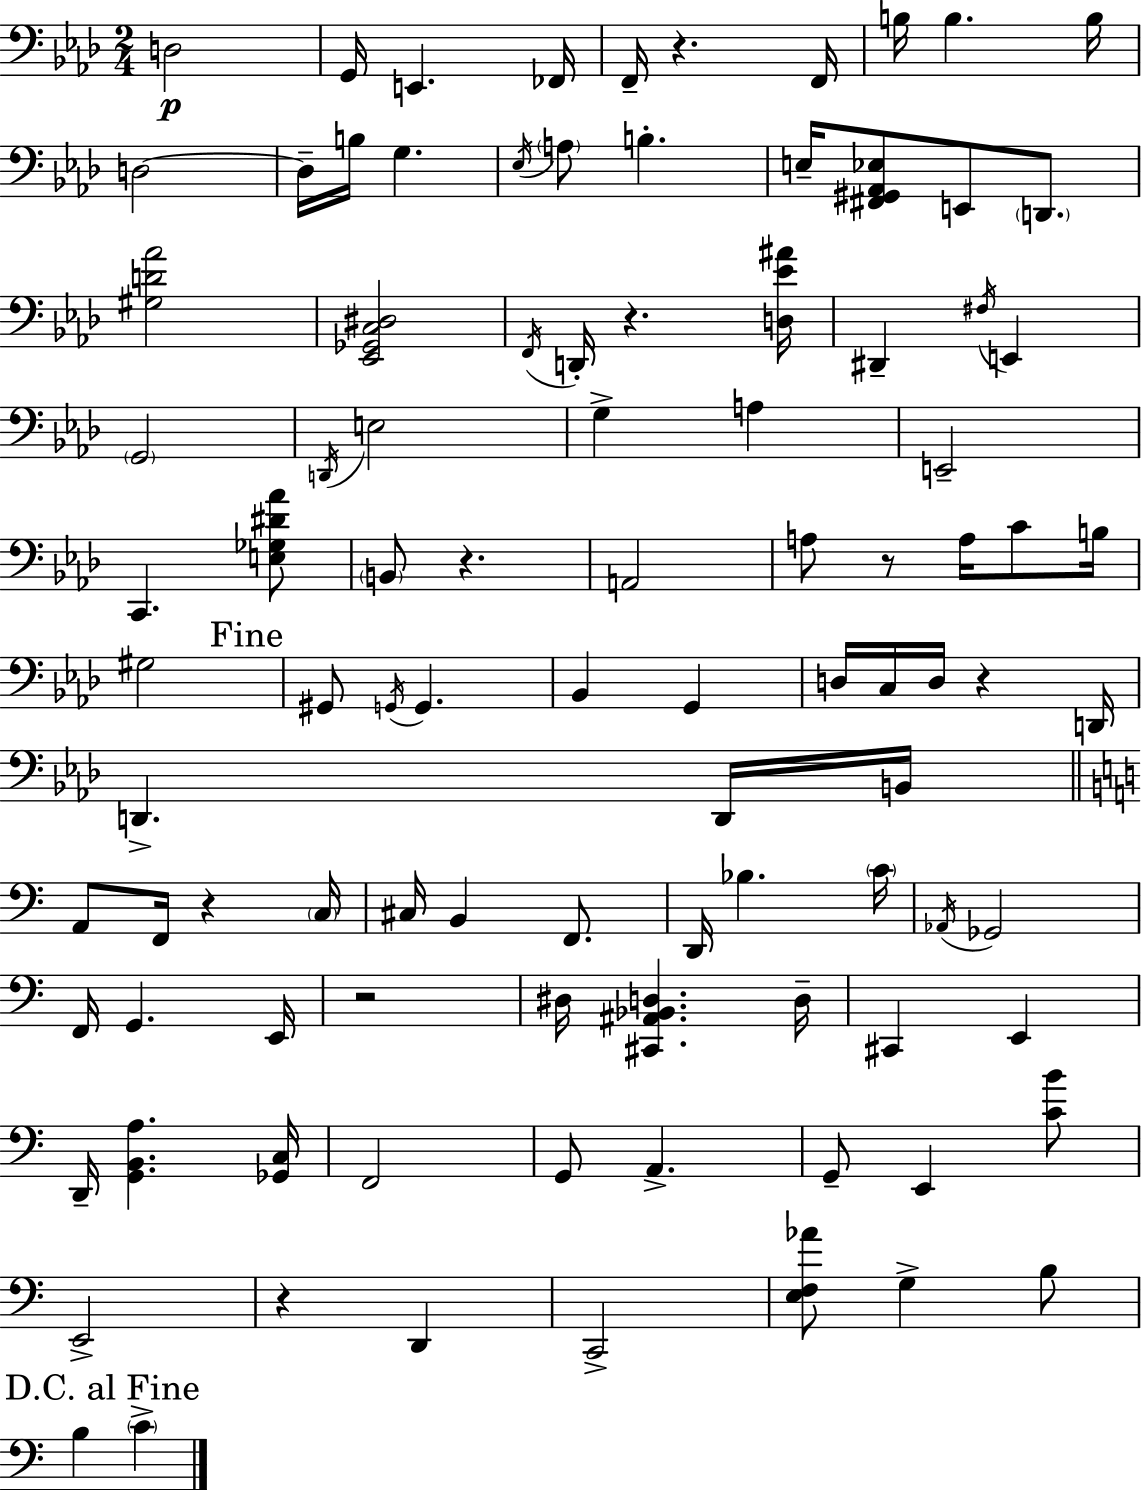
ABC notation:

X:1
T:
M:2/4
L:1/8
K:Ab clef=bass
!p!=D,4 | G,,/2 =E,,3 _F,,/2 | !tenuto!F,,/2 z3 F,,/2 | =B,/2 =B,3 =B,/2 |
=D,4- | !tenuto!=D,/2 =B,/2 G,3 | {/E,/2} =A, .=B,3 | !tenuto!=E,/2 [^F,,^G,,A,,_E,] =E,, =D,,3/2 |
[^G,=DA]4 | [E,,_G,,C,^D,]4 | {/F,,/2} .=D,,/2 z3 [=D,E^A]/2 | !tenuto!^D,,2 {/^F,/2} =E,,2 |
G,,4 | {/=D,,/2} =E,4 | !accent!G,2 =A,2 | !tenuto!=E,,4 |
C,,3 [=E,_G,^DA] | =B,, z3 | =A,,4 | =A, z =A,/2 C =B,/2 |
^G,4 "^Fine"| ^G,, {/=G,,/2} =G,,3 | B,,2 G,,2 | =D,/2 C,/2 =D,/2 z2 =D,,/2 |
!accent!=D,,3 =D,,/2 =B,,/2 ||
K:C clef=bass
A,, F,,/2 z2 C,/2 | ^C,/2 B,,2 F,,3/2 | D,,/2 _B,3 C/2 | {/_A,,/2} _G,,4 |
F,,/2 G,,3 E,,/2 | z4 | ^D,/2 [^C,,^A,,_B,,=D,]3 !tenuto!=D,/2 | ^C,,2 E,,2 |
!tenuto!D,,/2 [G,,B,,A,]3 [_G,,C,]/2 | F,,4 | G,, !accent!A,,3 | !tenuto!G,, E,,2 [CB] |
!accent!E,,4 | z2 D,,2 | !accent!C,,4 | [E,F,_A] !accent!G,2 B, |
B,2 !accent!C2 "^D.C. al Fine"|]